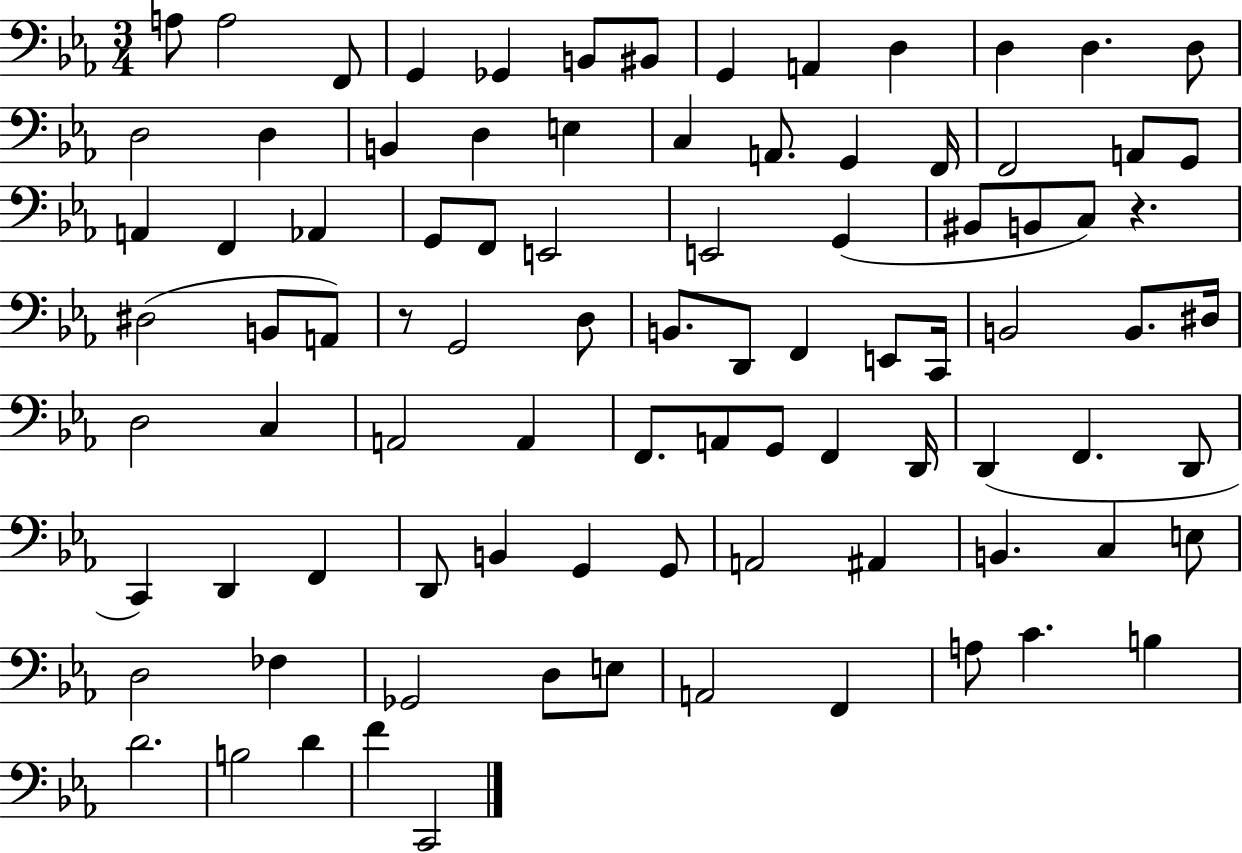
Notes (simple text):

A3/e A3/h F2/e G2/q Gb2/q B2/e B#2/e G2/q A2/q D3/q D3/q D3/q. D3/e D3/h D3/q B2/q D3/q E3/q C3/q A2/e. G2/q F2/s F2/h A2/e G2/e A2/q F2/q Ab2/q G2/e F2/e E2/h E2/h G2/q B#2/e B2/e C3/e R/q. D#3/h B2/e A2/e R/e G2/h D3/e B2/e. D2/e F2/q E2/e C2/s B2/h B2/e. D#3/s D3/h C3/q A2/h A2/q F2/e. A2/e G2/e F2/q D2/s D2/q F2/q. D2/e C2/q D2/q F2/q D2/e B2/q G2/q G2/e A2/h A#2/q B2/q. C3/q E3/e D3/h Fb3/q Gb2/h D3/e E3/e A2/h F2/q A3/e C4/q. B3/q D4/h. B3/h D4/q F4/q C2/h